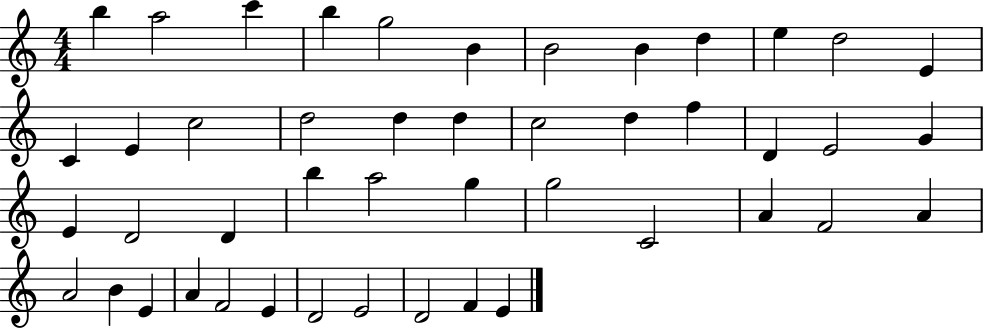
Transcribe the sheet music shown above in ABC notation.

X:1
T:
M:4/4
L:1/8
K:C
b2 a4 c'2 | b2 g4 B2 | B4 B2 d2 | e2 d4 E2 |
C2 E2 c4 | d4 d2 d2 | c4 d2 f2 | D2 E4 G2 |
E2 D4 D2 | b2 a4 g2 | g4 C4 | A2 F4 A2 |
A4 B2 E2 | A2 F4 E2 | D4 E4 | D4 F2 E2 |]